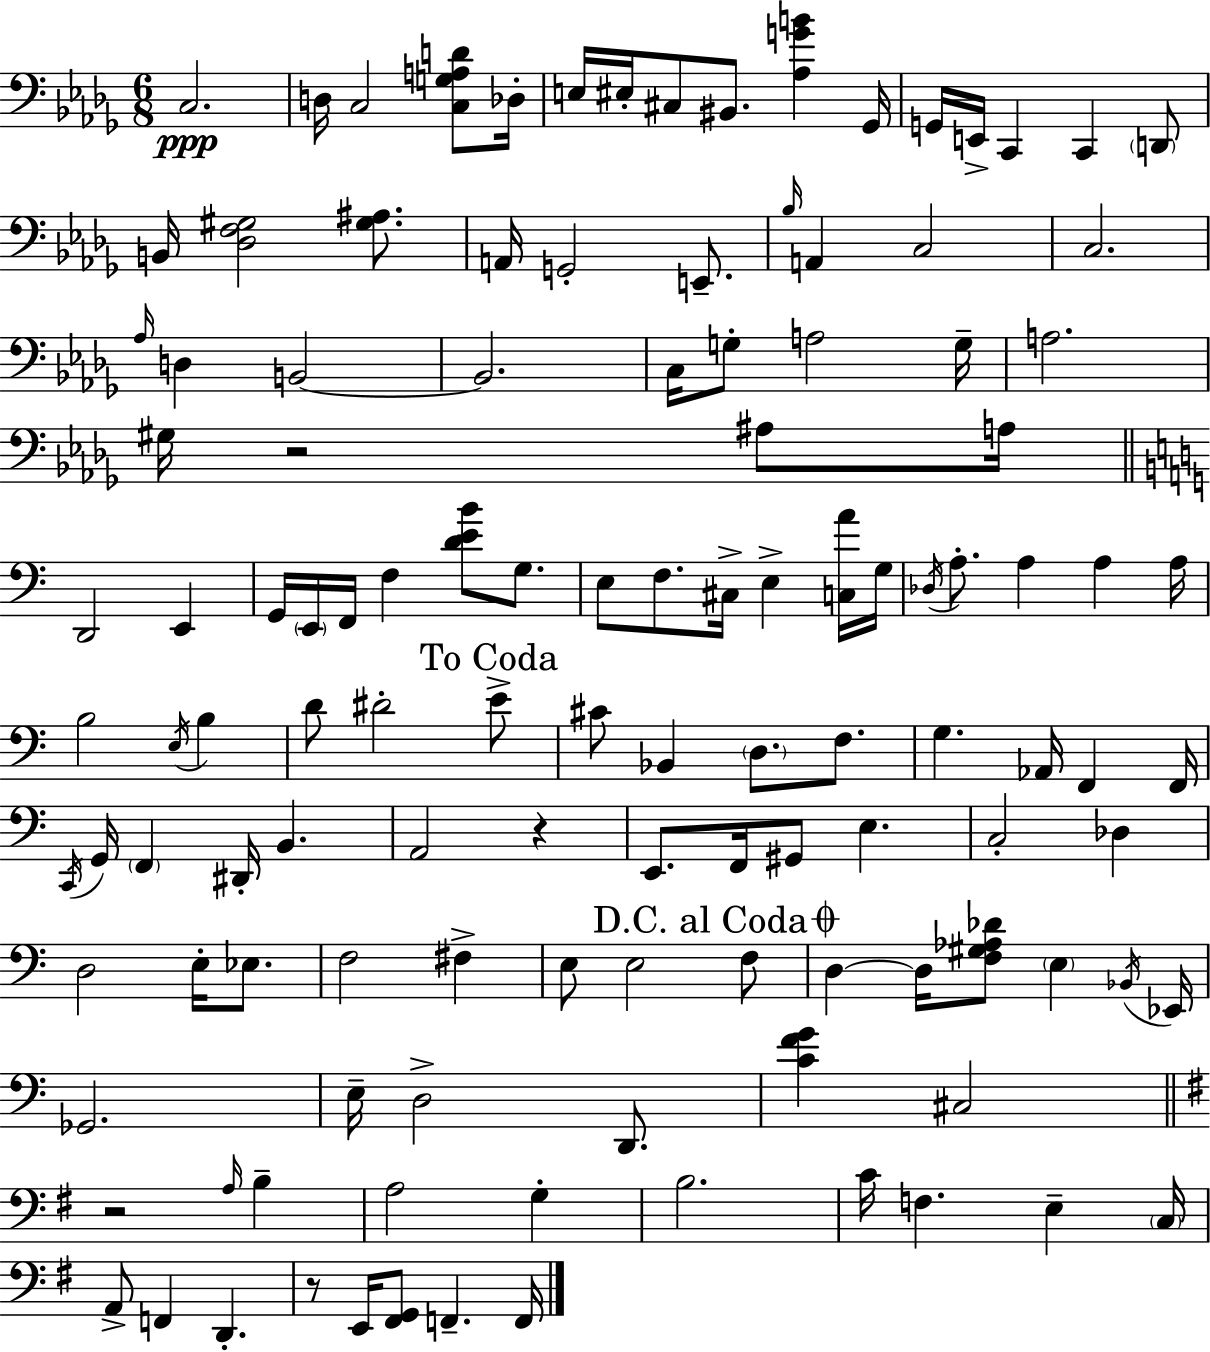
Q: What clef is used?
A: bass